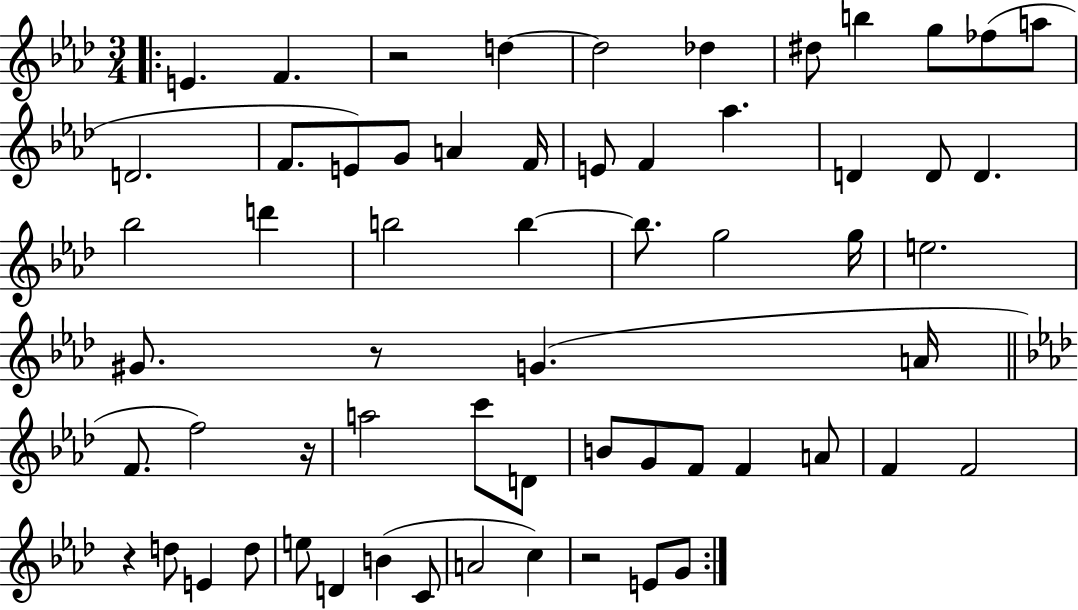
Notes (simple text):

E4/q. F4/q. R/h D5/q D5/h Db5/q D#5/e B5/q G5/e Fb5/e A5/e D4/h. F4/e. E4/e G4/e A4/q F4/s E4/e F4/q Ab5/q. D4/q D4/e D4/q. Bb5/h D6/q B5/h B5/q B5/e. G5/h G5/s E5/h. G#4/e. R/e G4/q. A4/s F4/e. F5/h R/s A5/h C6/e D4/e B4/e G4/e F4/e F4/q A4/e F4/q F4/h R/q D5/e E4/q D5/e E5/e D4/q B4/q C4/e A4/h C5/q R/h E4/e G4/e